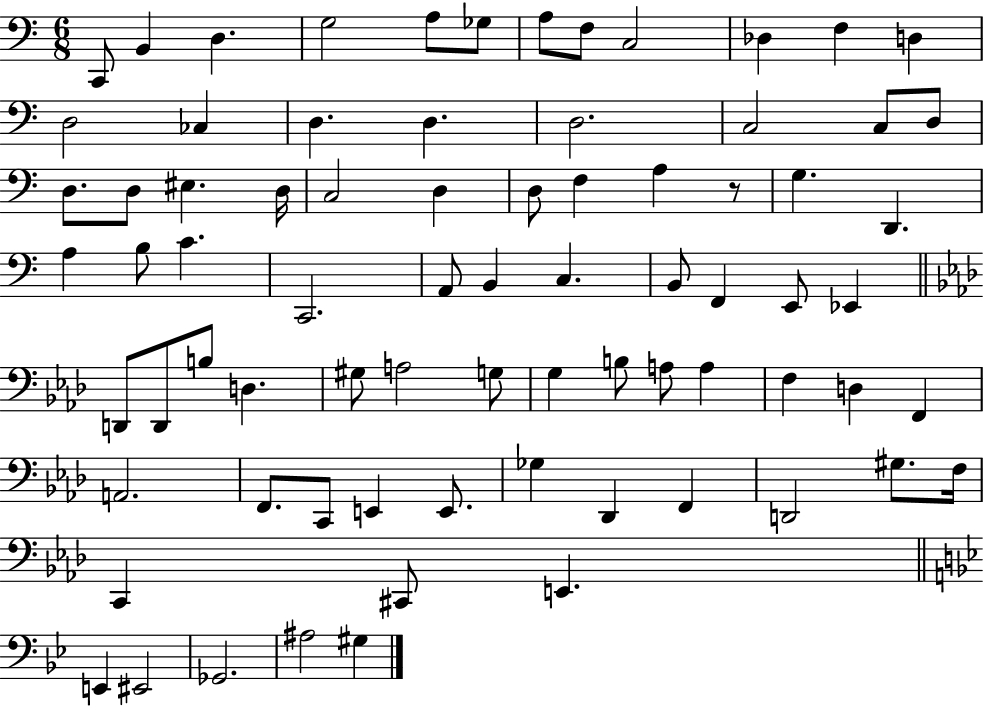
{
  \clef bass
  \numericTimeSignature
  \time 6/8
  \key c \major
  c,8 b,4 d4. | g2 a8 ges8 | a8 f8 c2 | des4 f4 d4 | \break d2 ces4 | d4. d4. | d2. | c2 c8 d8 | \break d8. d8 eis4. d16 | c2 d4 | d8 f4 a4 r8 | g4. d,4. | \break a4 b8 c'4. | c,2. | a,8 b,4 c4. | b,8 f,4 e,8 ees,4 | \break \bar "||" \break \key aes \major d,8 d,8 b8 d4. | gis8 a2 g8 | g4 b8 a8 a4 | f4 d4 f,4 | \break a,2. | f,8. c,8 e,4 e,8. | ges4 des,4 f,4 | d,2 gis8. f16 | \break c,4 cis,8 e,4. | \bar "||" \break \key g \minor e,4 eis,2 | ges,2. | ais2 gis4 | \bar "|."
}